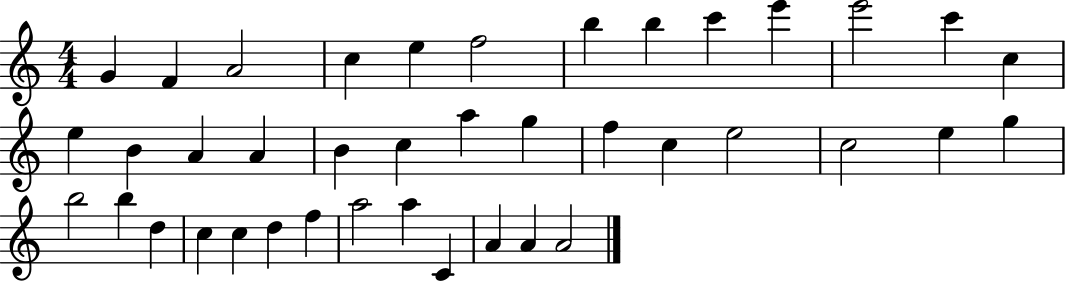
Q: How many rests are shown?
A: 0